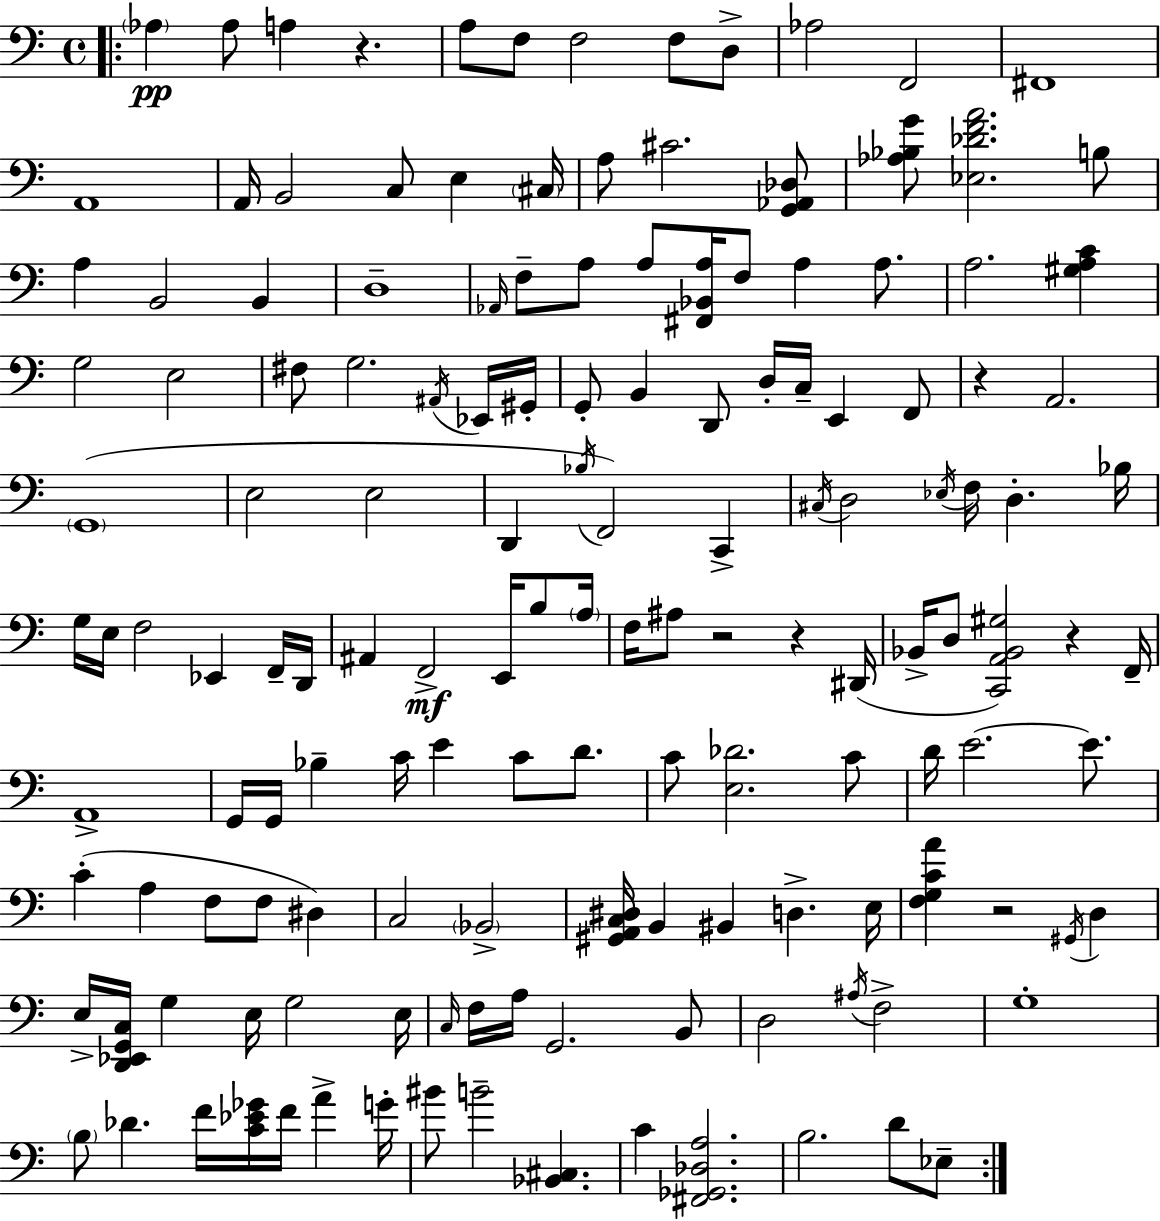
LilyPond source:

{
  \clef bass
  \time 4/4
  \defaultTimeSignature
  \key c \major
  \repeat volta 2 { \bar ".|:" \parenthesize aes4\pp aes8 a4 r4. | a8 f8 f2 f8 d8-> | aes2 f,2 | fis,1 | \break a,1 | a,16 b,2 c8 e4 \parenthesize cis16 | a8 cis'2. <g, aes, des>8 | <aes bes g'>8 <ees des' f' a'>2. b8 | \break a4 b,2 b,4 | d1-- | \grace { aes,16 } f8-- a8 a8 <fis, bes, a>16 f8 a4 a8. | a2. <gis a c'>4 | \break g2 e2 | fis8 g2. \acciaccatura { ais,16 } ees,16 gis,16-. | g,8-. b,4 d,8 d16-. c16-- e,4 f,8 | r4 a,2. | \break \parenthesize g,1( | e2 e2 | d,4 \acciaccatura { bes16 } f,2) c,4-> | \acciaccatura { cis16 } d2 \acciaccatura { ees16 } f16 d4.-. bes16 | \break g16 e16 f2 ees,4 f,16-- d,16 | ais,4 f,2->\mf e,16 b8 \parenthesize a16 | f16 ais8 r2 r4 dis,16( | bes,16-> d8 <c, a, bes, gis>2) r4 f,16-- | \break a,1-> | g,16 g,16 bes4-- c'16 e'4 c'8 d'8. | c'8 <e des'>2. c'8 | d'16 e'2.~ e'8. | \break c'4-.( a4 f8 f8 dis4) | c2 \parenthesize bes,2-> | <gis, a, c dis>16 b,4 bis,4 d4.-> e16 | <f g c' a'>4 r2 \acciaccatura { gis,16 } d4 | \break e16-> <d, ees, g, c>16 g4 e16 g2 e16 | \grace { c16 } f16 a16 g,2. b,8 | d2 \acciaccatura { ais16 } f2-> | g1-. | \break \parenthesize b8 des'4. f'16 <c' ees' ges'>16 f'16 a'4-> g'16-. | bis'8 b'2-- <bes, cis>4. | c'4 <fis, ges, des a>2. | b2. d'8 ees8-- | \break }
}